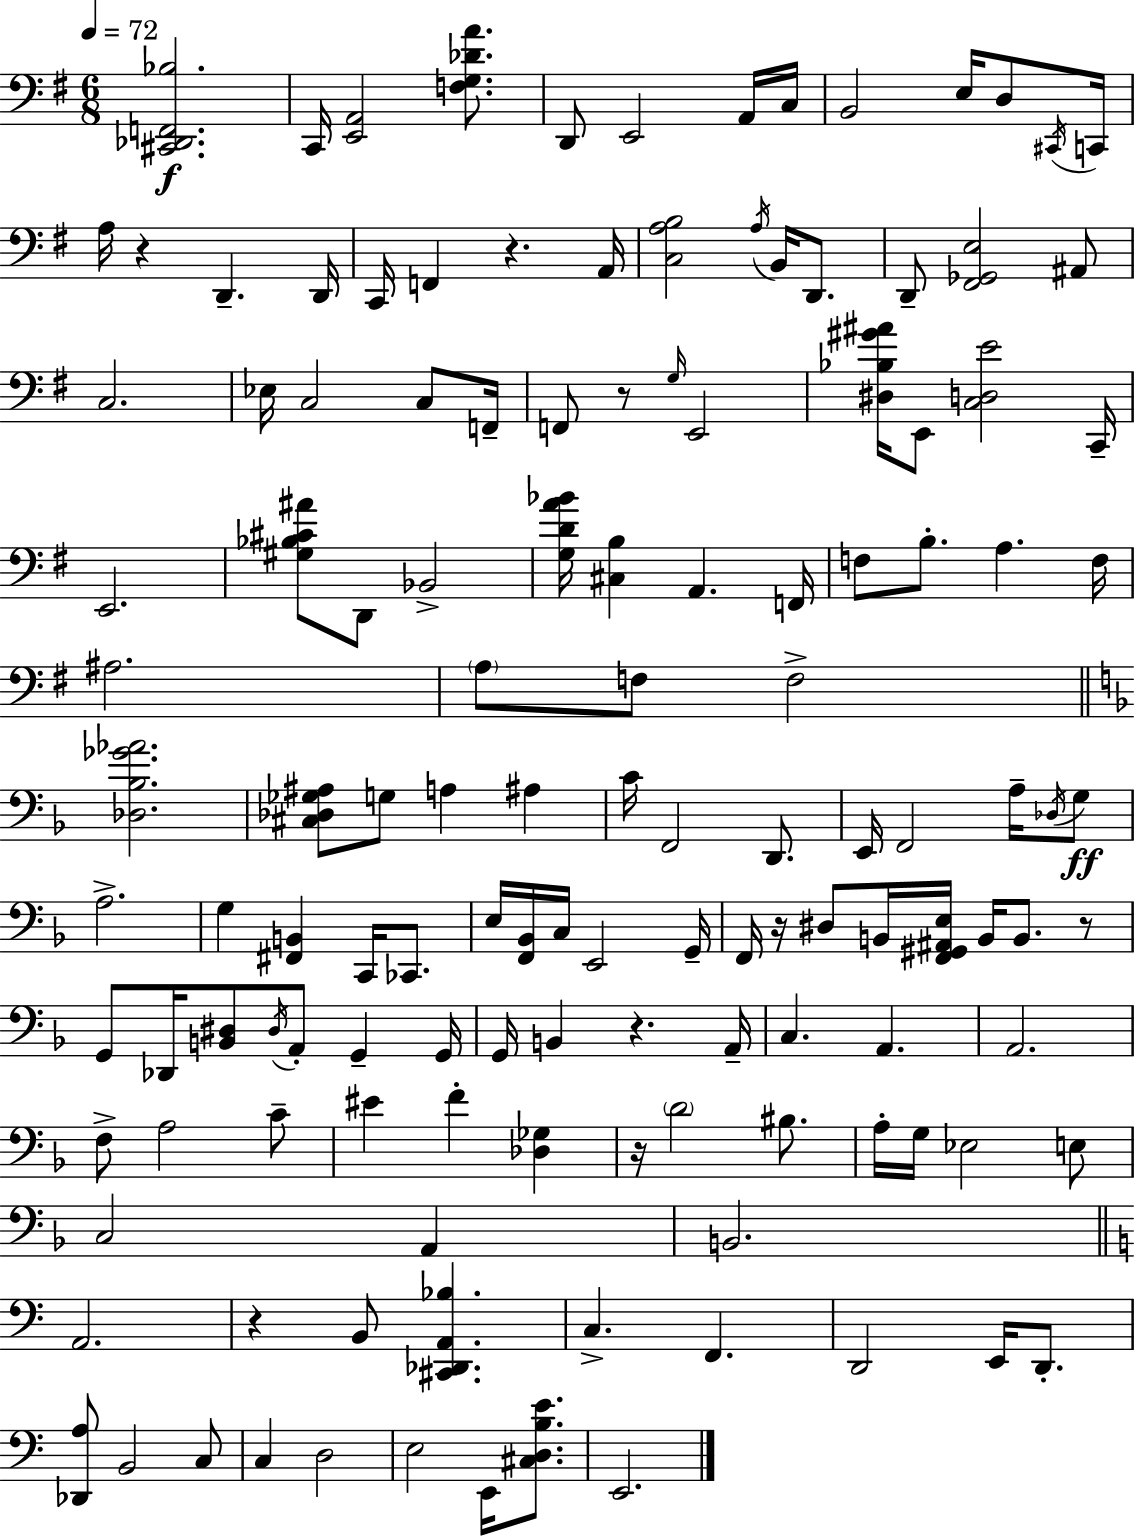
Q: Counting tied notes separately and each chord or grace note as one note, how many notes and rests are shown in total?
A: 136